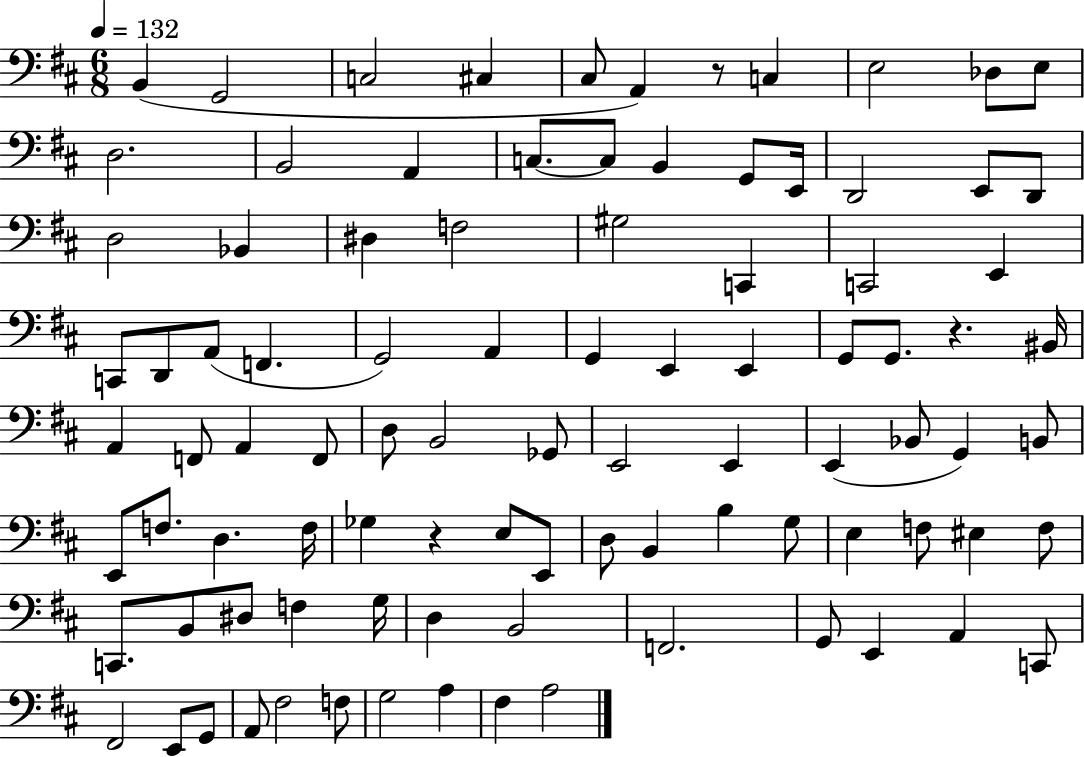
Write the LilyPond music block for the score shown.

{
  \clef bass
  \numericTimeSignature
  \time 6/8
  \key d \major
  \tempo 4 = 132
  b,4( g,2 | c2 cis4 | cis8 a,4) r8 c4 | e2 des8 e8 | \break d2. | b,2 a,4 | c8.~ c8 b,4 g,8 e,16 | d,2 e,8 d,8 | \break d2 bes,4 | dis4 f2 | gis2 c,4 | c,2 e,4 | \break c,8 d,8 a,8( f,4. | g,2) a,4 | g,4 e,4 e,4 | g,8 g,8. r4. bis,16 | \break a,4 f,8 a,4 f,8 | d8 b,2 ges,8 | e,2 e,4 | e,4( bes,8 g,4) b,8 | \break e,8 f8. d4. f16 | ges4 r4 e8 e,8 | d8 b,4 b4 g8 | e4 f8 eis4 f8 | \break c,8. b,8 dis8 f4 g16 | d4 b,2 | f,2. | g,8 e,4 a,4 c,8 | \break fis,2 e,8 g,8 | a,8 fis2 f8 | g2 a4 | fis4 a2 | \break \bar "|."
}